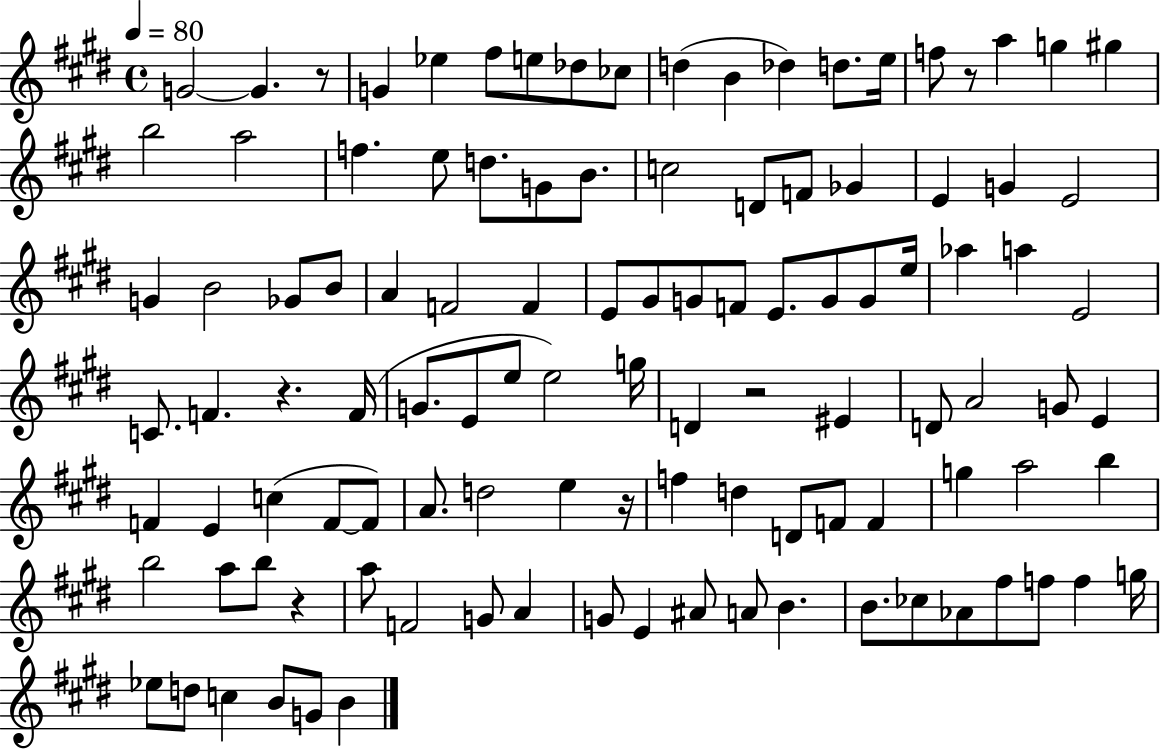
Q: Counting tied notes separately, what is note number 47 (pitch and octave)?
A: Ab5